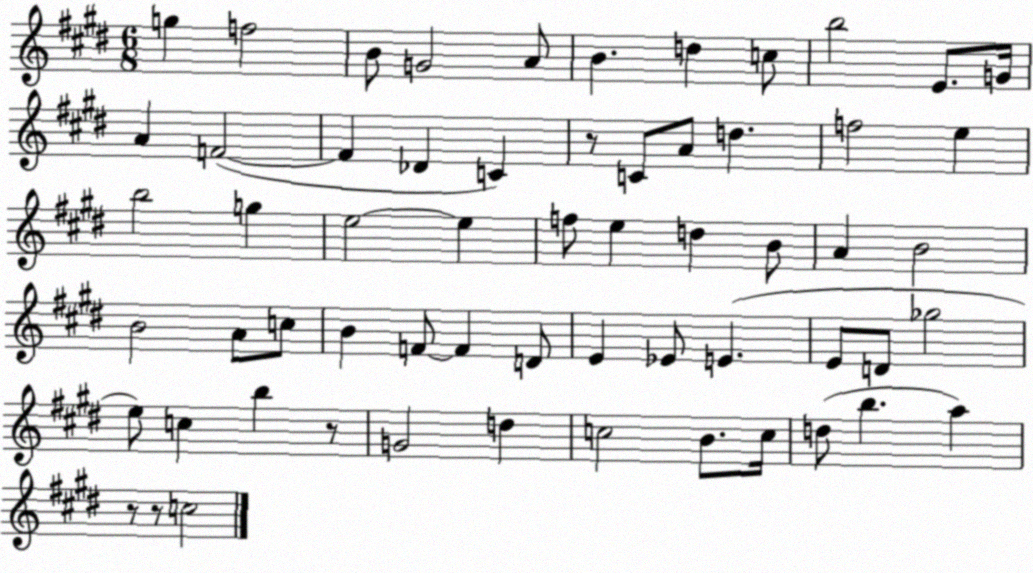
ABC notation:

X:1
T:
M:6/8
L:1/8
K:E
=g2 =f4 | B =G4 A | B3 =d2 =c | b4 E3/2 =G/2 |
A2 (=F4- | =F2 _D2 =C2) | z =C A =d3 | =f4 e2 |
b4 =g2 | e4- e2 | =f e2 =d2 B | A2 B4 |
B4 A =c | B2 =F- =F2 =D | E2 _E (=E3 | E =D _g4 |
e) =c2 b2 z | =G4 =d2 | =c4 B3/2 =c/2 | (=d b3 a2) |
z z =c4 |]